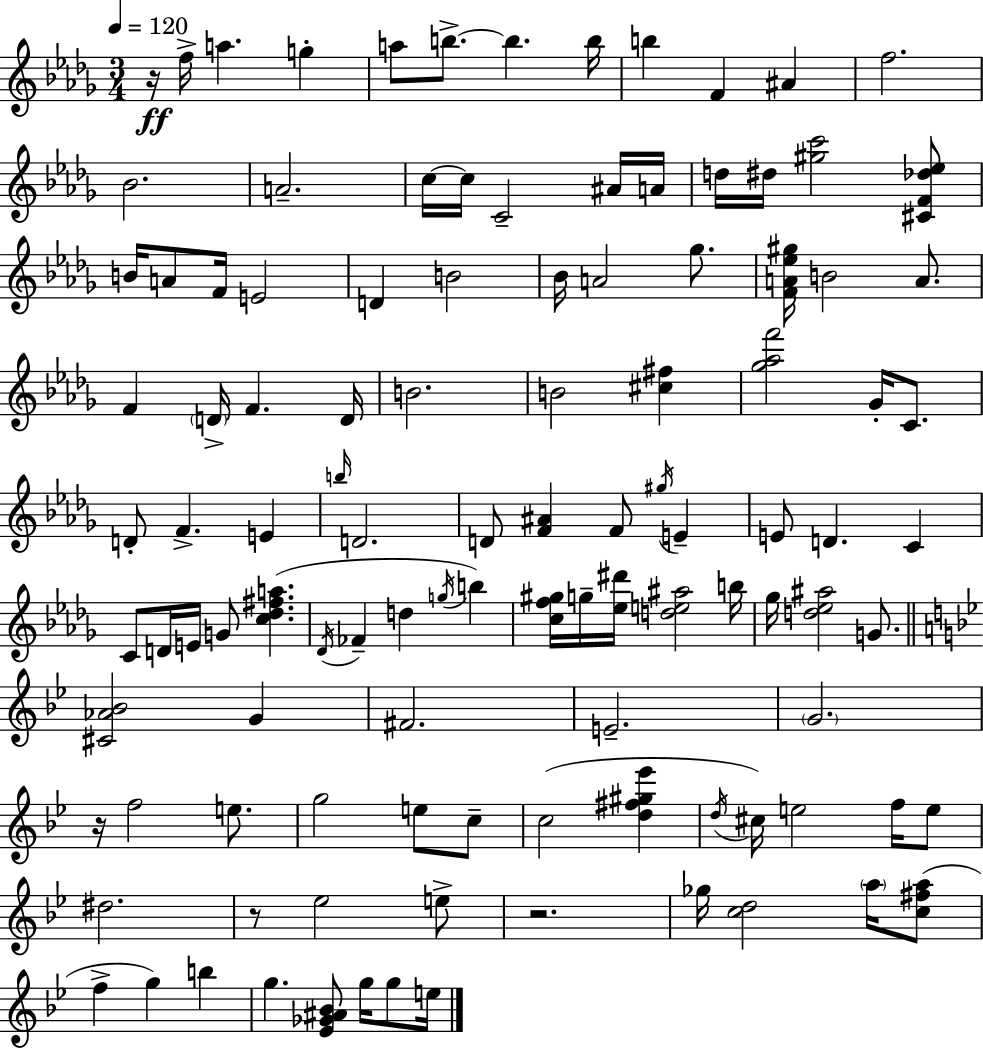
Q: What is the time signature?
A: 3/4